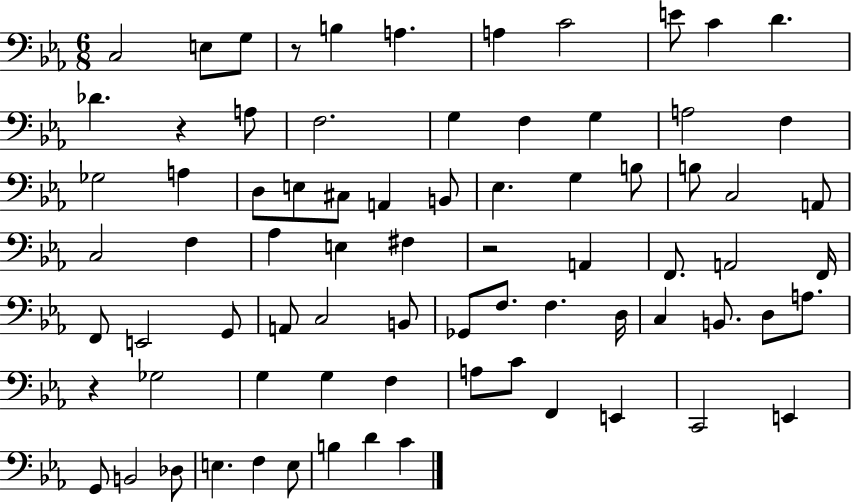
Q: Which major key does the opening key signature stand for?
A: Eb major